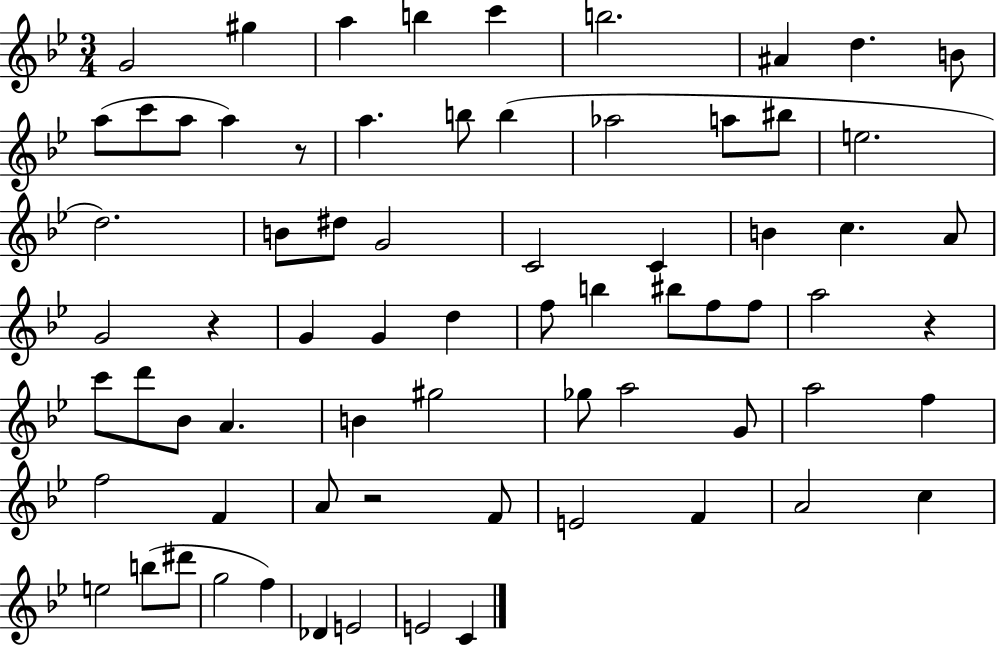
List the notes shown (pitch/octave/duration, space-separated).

G4/h G#5/q A5/q B5/q C6/q B5/h. A#4/q D5/q. B4/e A5/e C6/e A5/e A5/q R/e A5/q. B5/e B5/q Ab5/h A5/e B#5/e E5/h. D5/h. B4/e D#5/e G4/h C4/h C4/q B4/q C5/q. A4/e G4/h R/q G4/q G4/q D5/q F5/e B5/q B#5/e F5/e F5/e A5/h R/q C6/e D6/e Bb4/e A4/q. B4/q G#5/h Gb5/e A5/h G4/e A5/h F5/q F5/h F4/q A4/e R/h F4/e E4/h F4/q A4/h C5/q E5/h B5/e D#6/e G5/h F5/q Db4/q E4/h E4/h C4/q